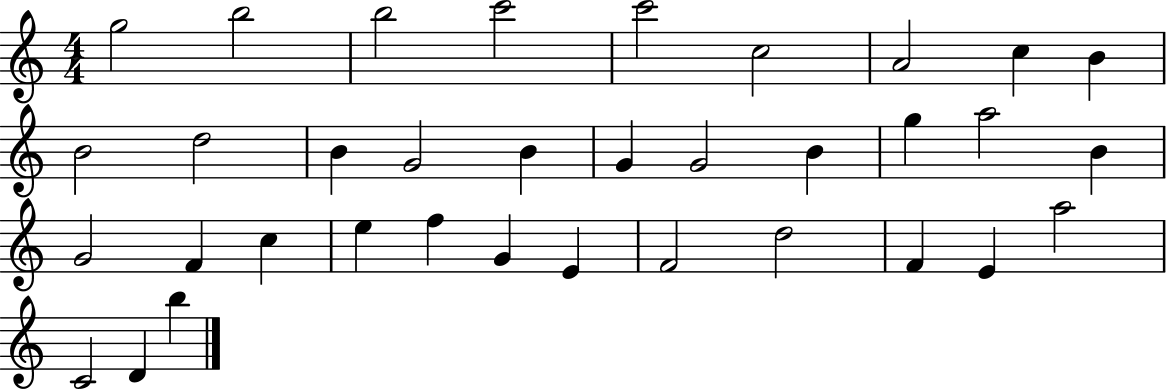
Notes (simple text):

G5/h B5/h B5/h C6/h C6/h C5/h A4/h C5/q B4/q B4/h D5/h B4/q G4/h B4/q G4/q G4/h B4/q G5/q A5/h B4/q G4/h F4/q C5/q E5/q F5/q G4/q E4/q F4/h D5/h F4/q E4/q A5/h C4/h D4/q B5/q